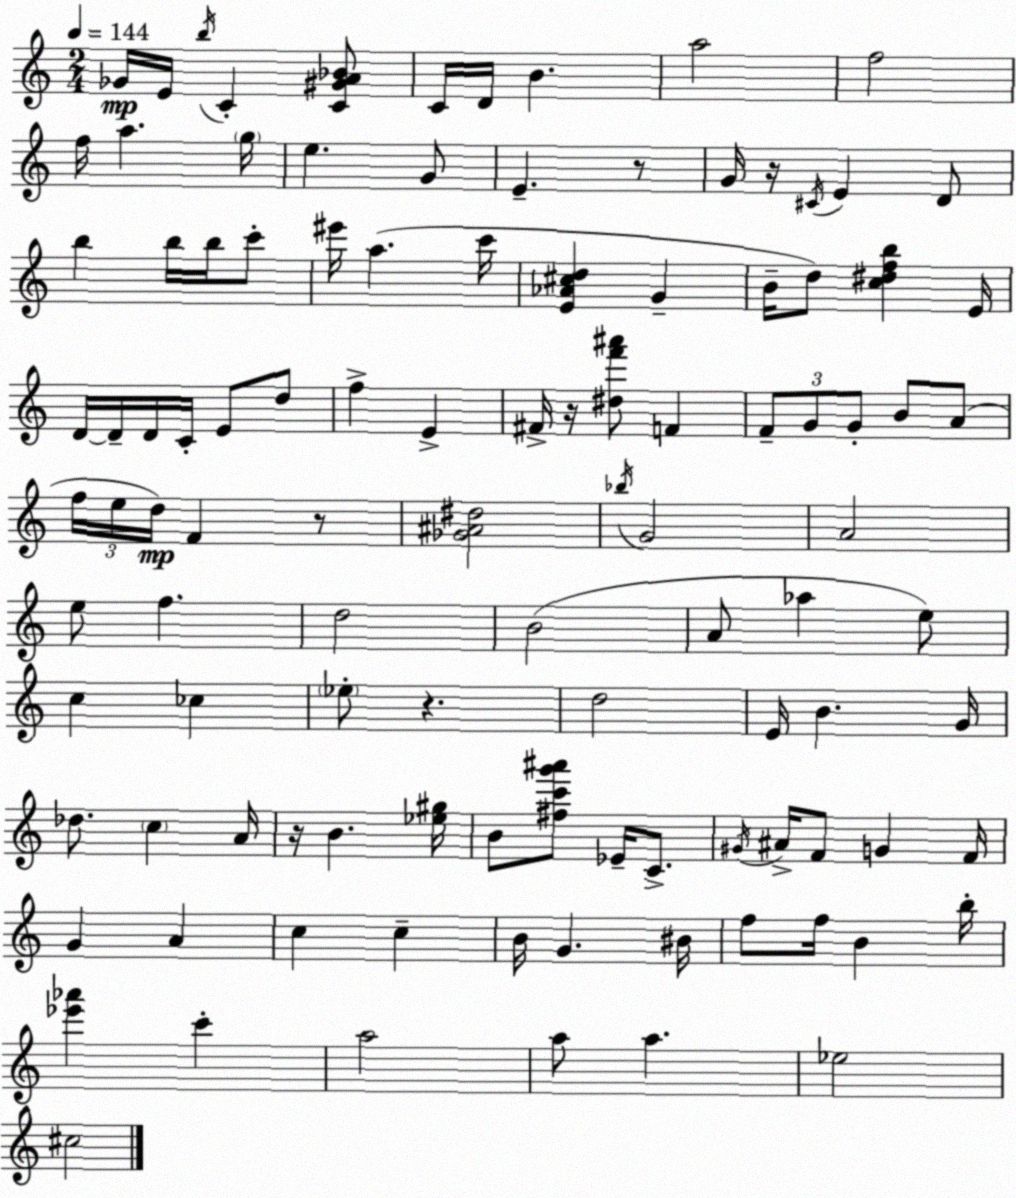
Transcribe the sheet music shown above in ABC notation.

X:1
T:
M:2/4
L:1/8
Q:1/4=144
K:Am
!mp!_G/2 E/2 {/b/2} .C2 [C^GA_B] | C/2 D/2 B3 | a4 | f4 |
f/2 a3 g/2 | e3 G | !tenuto!E3 z | G/2 z/2 {/^C/2} E2 D |
b2 b/2 b/2 .c' | ^e'/2 (a3 c'/2 | [E_A^cd]2 !tenuto!G2 | !tenuto!B/2 d) [c^dfb]2 E/2 |
D/2- !tenuto!D/2 D/2 .C/2 E d | !accent!f2 !accent!E2 | !accent!^F/2 z/2 [^d=f'^a'] =F2 | (3!tenuto!F G .G B (A |
(3f/2 e/2 !mp!d/2) F2 z | [_G^A^d]4 | {/_b/2} G4 | A4 |
e f3 | d4 | (B4 | A _a2 e) |
c2 _c2 | ._e z3 | d4 | E/2 B3 G/2 |
_d3/2 c2 A/2 | z/2 B3 [_e^g]/2 | B [^fc'g'^a'] !tenuto!_E/2 !accent!C3/2 | {/^G/2} !accent!^A/2 F =G2 F/2 |
G2 A2 | c2 !tenuto!c2 | B/2 G3 ^B/2 | f f/2 B2 .b/2 |
[_e'_a']2 .c'2 | a4 | a a3 | _e4 |
^c4 |]